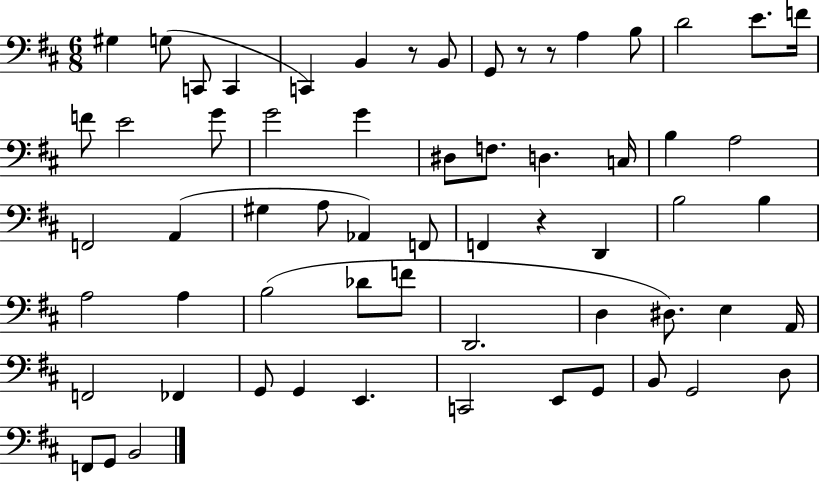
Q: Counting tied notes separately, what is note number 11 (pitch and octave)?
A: D4